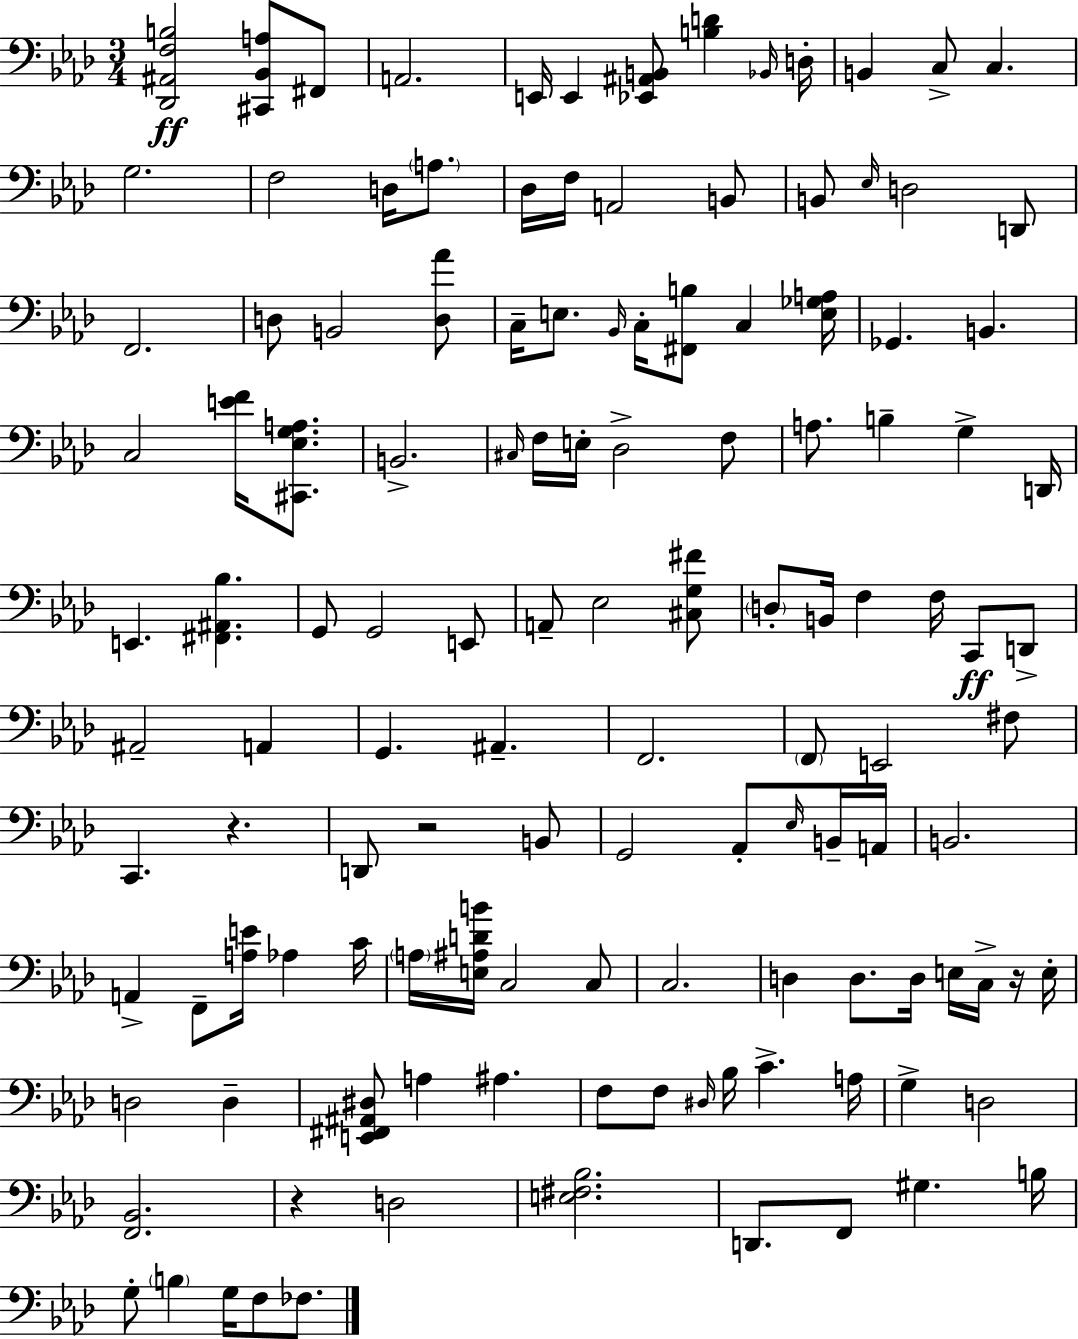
X:1
T:
M:3/4
L:1/8
K:Fm clef=bass
!ff![D,,^A,,F,=B,]4 [^C,,_B,,=A,] ^F,, | =A,,6 | =E,,/2 =E,,2 [_E,,^A,,=B,,] [=B,=D]2 {_B,,/2} .=D,/2 | =B,,2 !accent!C, C,3 |
G,6 | F,4 =D,/2 =A,3/2 | D,/2 F,/2 =A,,4 =B,, | =B,, {E,/2} =D,4 =D,, |
F,,6 | =D, =B,,4 [=D,A] | !tenuto!C,/2 =E,3/2 {B,,/2} .C,/2 [^F,,=B,] C,2 [=E,_G,=A,]/2 | _G,,3 =B,,3 |
C,4 [=EF]/2 [^C,,_E,G,=A,]3/2 | !accent!=B,,6 | {^C,/2} F,/2 .=E,/2 !accent!D,4 F, | =A,3/2 !tenuto!=B,2 !accent!G,2 =D,,/2 |
=E,,3 [^F,,^A,,B,]3 | G,, G,,4 =E,, | !tenuto!=A,, E,4 [^C,G,^F] | .=D, =B,,/2 F,2 F,/2 !ff!C,, !accent!=D,, |
!tenuto!^A,,4 =A,,2 | G,,3 !tenuto!^A,,3 | F,,6 | F,, =E,,4 ^F, |
C,,3 z3 | =D,, z4 =B,, | G,,4 .A,, {E,/2} !tenuto!=B,,/2 =A,,/2 | =B,,6 |
!accent!=A,,2 !tenuto!F,, [=A,=E]/2 _A,2 C/2 | =A,/2 [=E,^A,=D=B]/2 C,4 C, | C,6 | =D,2 =D,3/2 =D,/2 =E,/2 !accent!C,/2 z/2 .=E,/2 |
=D,4 !tenuto!=D,2 | [=E,,^F,,^A,,^D,] =A,2 ^A,3 | F, F, {^D,/2} B,/2 !accent!C3 =A,/2 | !accent!G,2 =D,4 |
[F,,B,,]6 | z2 =D,4 | [=E,^F,B,]6 | =D,,3/2 F,, ^G,3 =B,/2 |
.G, =B,2 G,/2 F, _F,3/2 |]